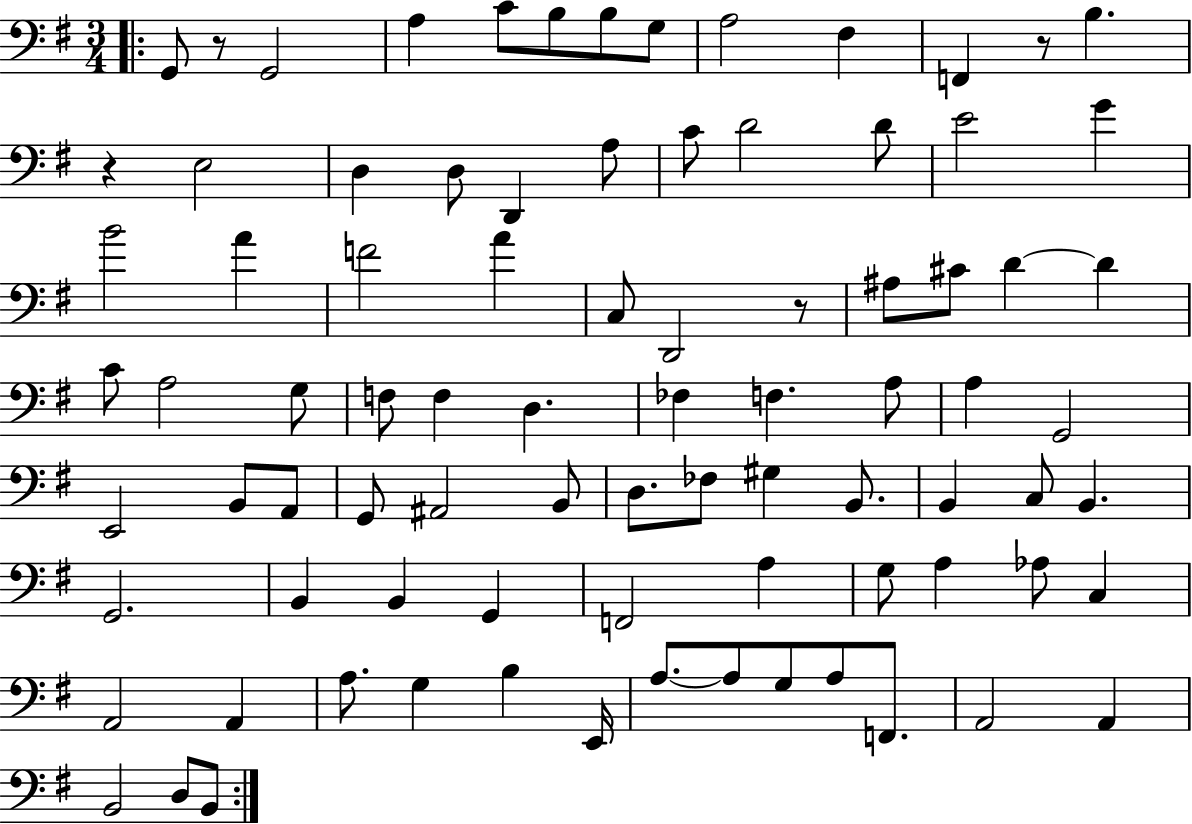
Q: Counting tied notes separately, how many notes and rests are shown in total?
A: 85